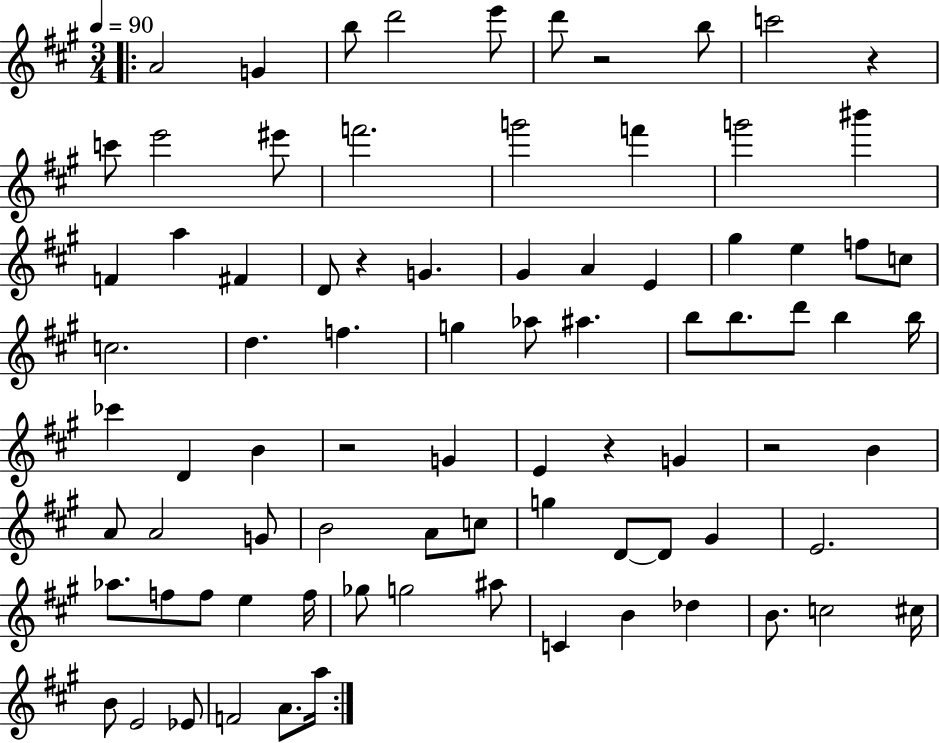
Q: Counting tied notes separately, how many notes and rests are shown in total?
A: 83